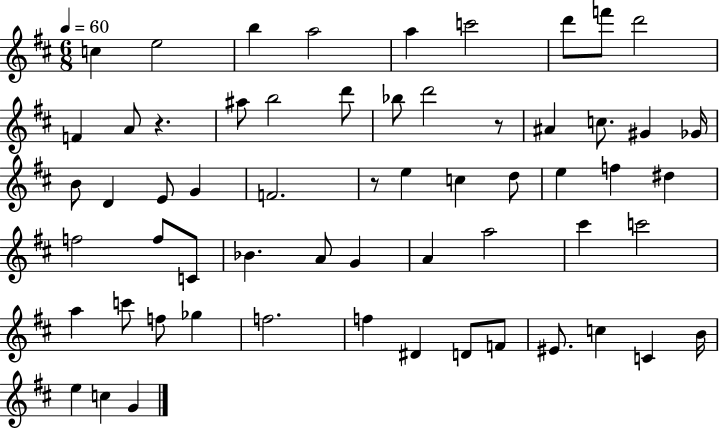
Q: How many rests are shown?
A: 3